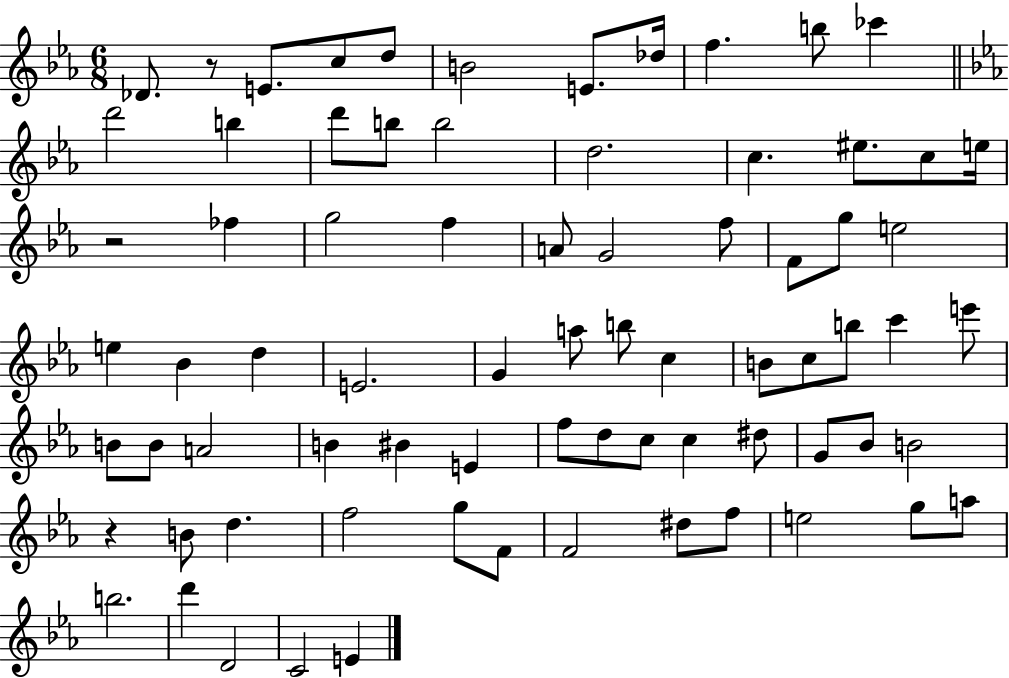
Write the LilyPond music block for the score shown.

{
  \clef treble
  \numericTimeSignature
  \time 6/8
  \key ees \major
  des'8. r8 e'8. c''8 d''8 | b'2 e'8. des''16 | f''4. b''8 ces'''4 | \bar "||" \break \key c \minor d'''2 b''4 | d'''8 b''8 b''2 | d''2. | c''4. eis''8. c''8 e''16 | \break r2 fes''4 | g''2 f''4 | a'8 g'2 f''8 | f'8 g''8 e''2 | \break e''4 bes'4 d''4 | e'2. | g'4 a''8 b''8 c''4 | b'8 c''8 b''8 c'''4 e'''8 | \break b'8 b'8 a'2 | b'4 bis'4 e'4 | f''8 d''8 c''8 c''4 dis''8 | g'8 bes'8 b'2 | \break r4 b'8 d''4. | f''2 g''8 f'8 | f'2 dis''8 f''8 | e''2 g''8 a''8 | \break b''2. | d'''4 d'2 | c'2 e'4 | \bar "|."
}